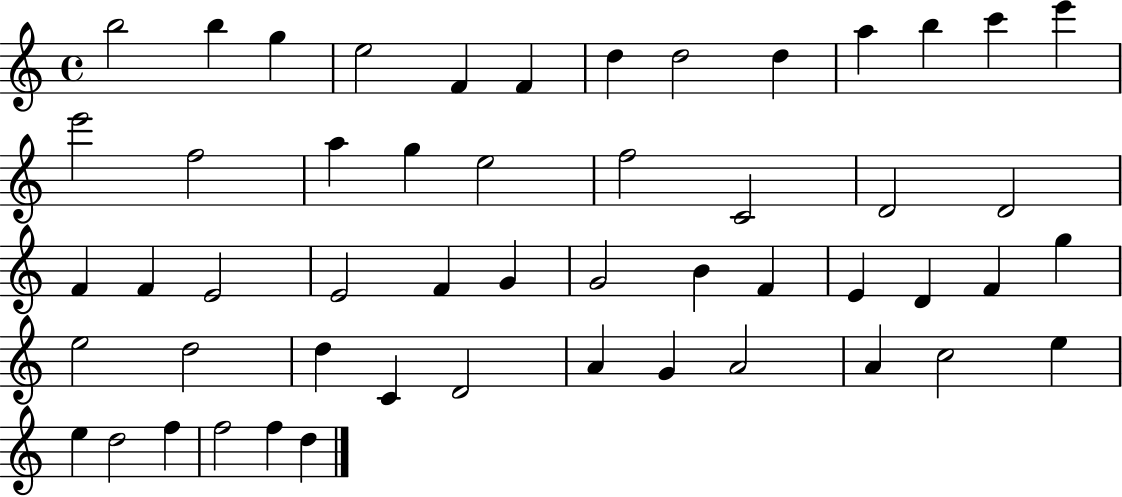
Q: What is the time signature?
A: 4/4